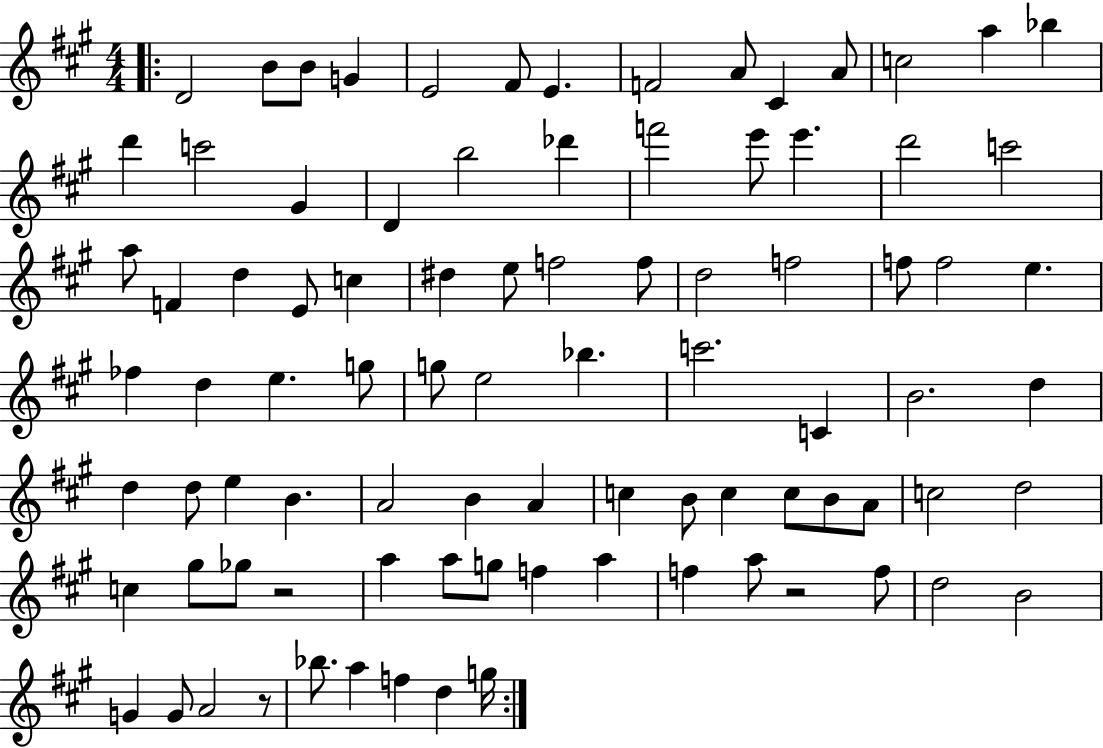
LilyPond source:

{
  \clef treble
  \numericTimeSignature
  \time 4/4
  \key a \major
  \repeat volta 2 { \bar ".|:" d'2 b'8 b'8 g'4 | e'2 fis'8 e'4. | f'2 a'8 cis'4 a'8 | c''2 a''4 bes''4 | \break d'''4 c'''2 gis'4 | d'4 b''2 des'''4 | f'''2 e'''8 e'''4. | d'''2 c'''2 | \break a''8 f'4 d''4 e'8 c''4 | dis''4 e''8 f''2 f''8 | d''2 f''2 | f''8 f''2 e''4. | \break fes''4 d''4 e''4. g''8 | g''8 e''2 bes''4. | c'''2. c'4 | b'2. d''4 | \break d''4 d''8 e''4 b'4. | a'2 b'4 a'4 | c''4 b'8 c''4 c''8 b'8 a'8 | c''2 d''2 | \break c''4 gis''8 ges''8 r2 | a''4 a''8 g''8 f''4 a''4 | f''4 a''8 r2 f''8 | d''2 b'2 | \break g'4 g'8 a'2 r8 | bes''8. a''4 f''4 d''4 g''16 | }
}